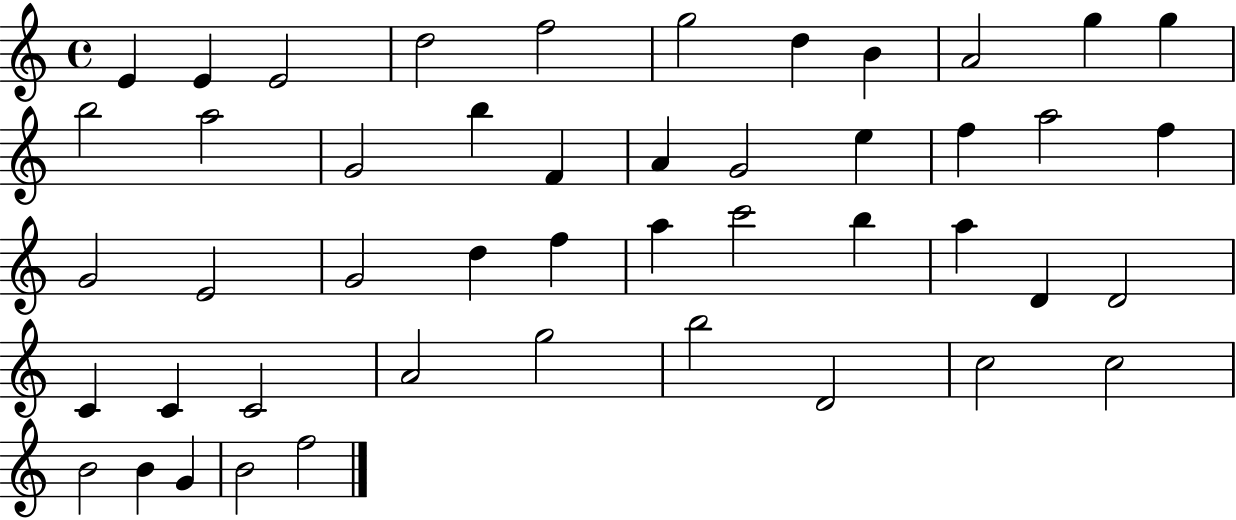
{
  \clef treble
  \time 4/4
  \defaultTimeSignature
  \key c \major
  e'4 e'4 e'2 | d''2 f''2 | g''2 d''4 b'4 | a'2 g''4 g''4 | \break b''2 a''2 | g'2 b''4 f'4 | a'4 g'2 e''4 | f''4 a''2 f''4 | \break g'2 e'2 | g'2 d''4 f''4 | a''4 c'''2 b''4 | a''4 d'4 d'2 | \break c'4 c'4 c'2 | a'2 g''2 | b''2 d'2 | c''2 c''2 | \break b'2 b'4 g'4 | b'2 f''2 | \bar "|."
}